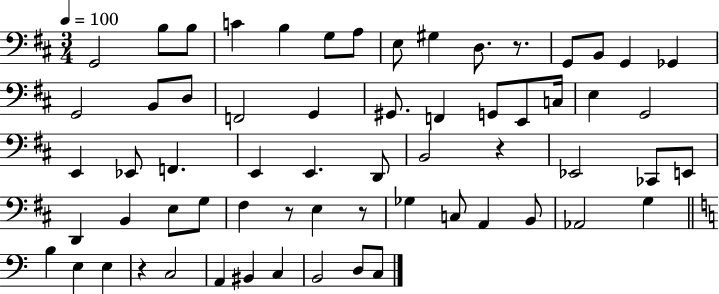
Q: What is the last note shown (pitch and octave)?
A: C3